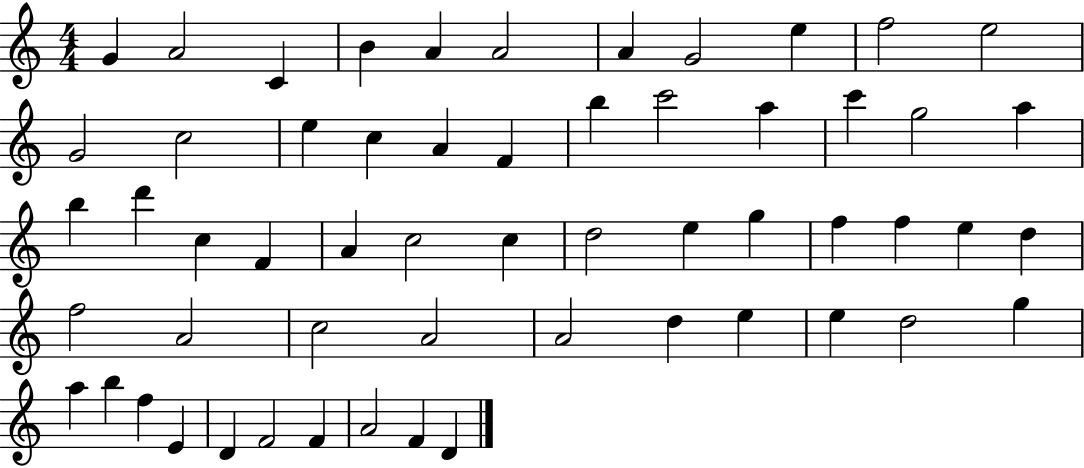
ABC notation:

X:1
T:
M:4/4
L:1/8
K:C
G2 A4 C2 | B2 A2 A4 | A2 G4 e2 | f4 e4 |
G4 c4 | e2 c2 A2 F2 | b2 c'4 a2 | c'2 g4 a2 |
b2 d'2 c2 F2 | A2 c4 c2 | d4 e2 g2 | f2 f2 e2 d2 |
f4 A4 | c4 A4 | A4 d2 e2 | e2 d4 g2 |
a2 b2 f2 E2 | D2 F4 F2 | A4 F2 D2 |]